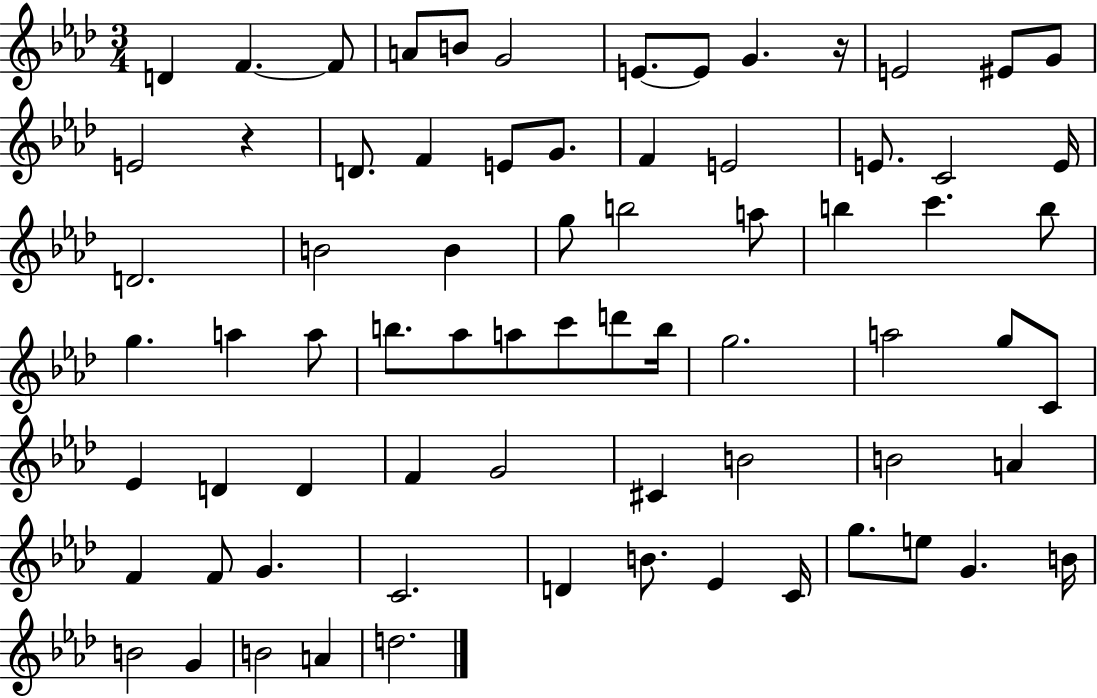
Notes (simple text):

D4/q F4/q. F4/e A4/e B4/e G4/h E4/e. E4/e G4/q. R/s E4/h E#4/e G4/e E4/h R/q D4/e. F4/q E4/e G4/e. F4/q E4/h E4/e. C4/h E4/s D4/h. B4/h B4/q G5/e B5/h A5/e B5/q C6/q. B5/e G5/q. A5/q A5/e B5/e. Ab5/e A5/e C6/e D6/e B5/s G5/h. A5/h G5/e C4/e Eb4/q D4/q D4/q F4/q G4/h C#4/q B4/h B4/h A4/q F4/q F4/e G4/q. C4/h. D4/q B4/e. Eb4/q C4/s G5/e. E5/e G4/q. B4/s B4/h G4/q B4/h A4/q D5/h.